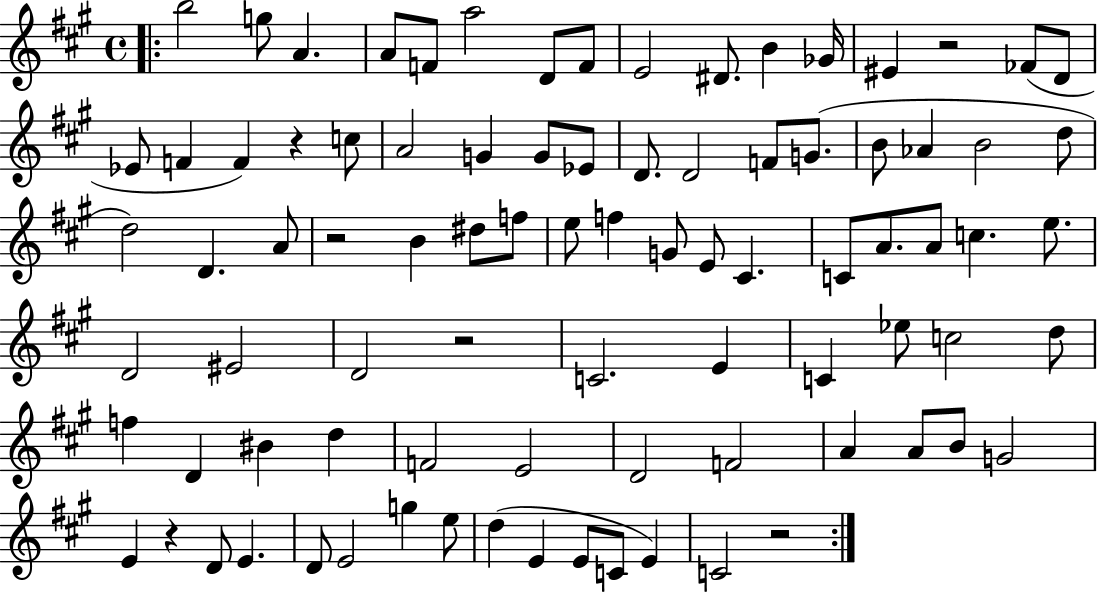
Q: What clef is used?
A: treble